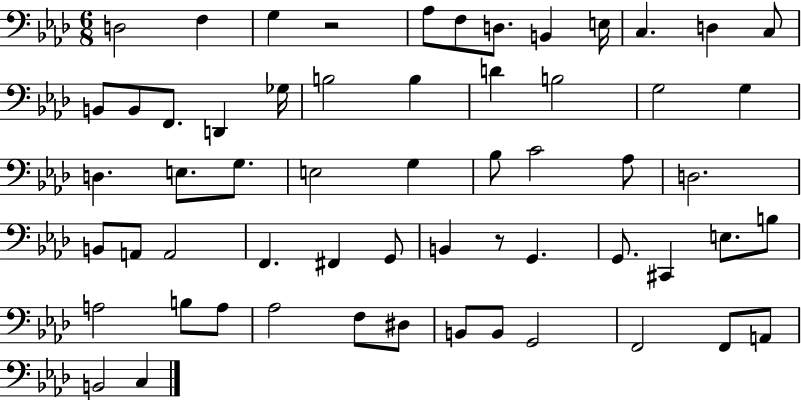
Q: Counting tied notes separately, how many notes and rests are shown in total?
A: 59